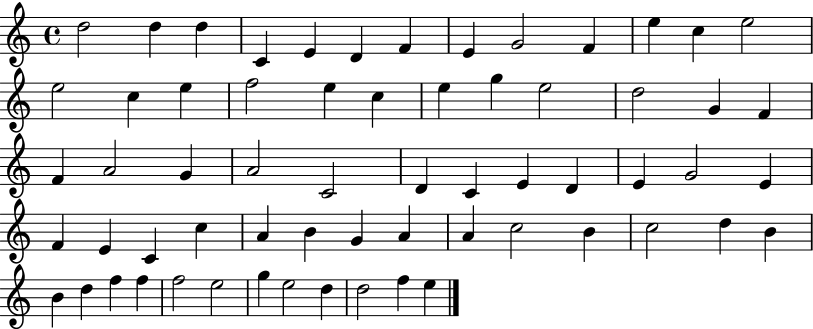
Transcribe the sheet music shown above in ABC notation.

X:1
T:
M:C
L:1/8
K:C
d4 d2 d2 | C2 E2 D2 F2 | E2 G4 F2 | e2 c2 e4 |
e4 c2 e2 | f4 e2 c2 | e2 g2 e4 | d4 G2 F2 |
F2 A4 G2 | A4 C4 | D2 C2 E2 D2 | E2 G4 E2 |
F2 E2 C2 c2 | A2 B2 G2 A2 | A2 c4 B2 | c4 d2 B2 |
B2 d2 f2 f2 | f4 e4 | g2 e4 d2 | d4 f2 e2 |]